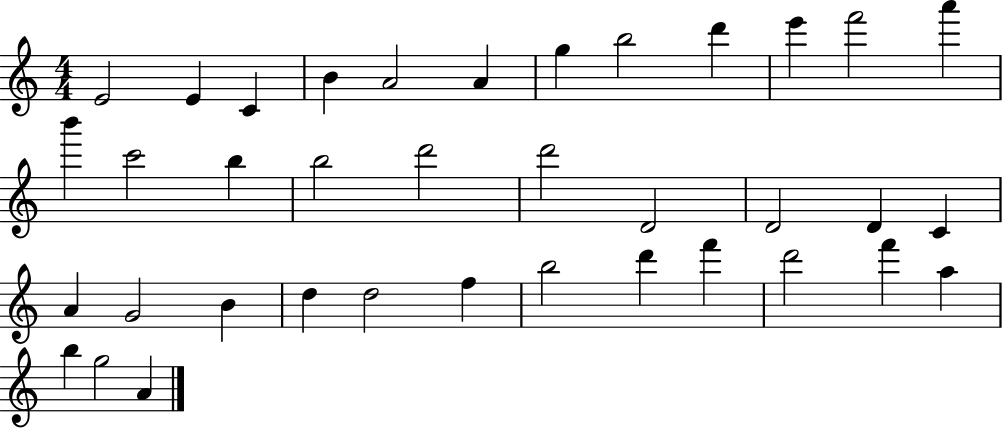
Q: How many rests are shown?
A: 0